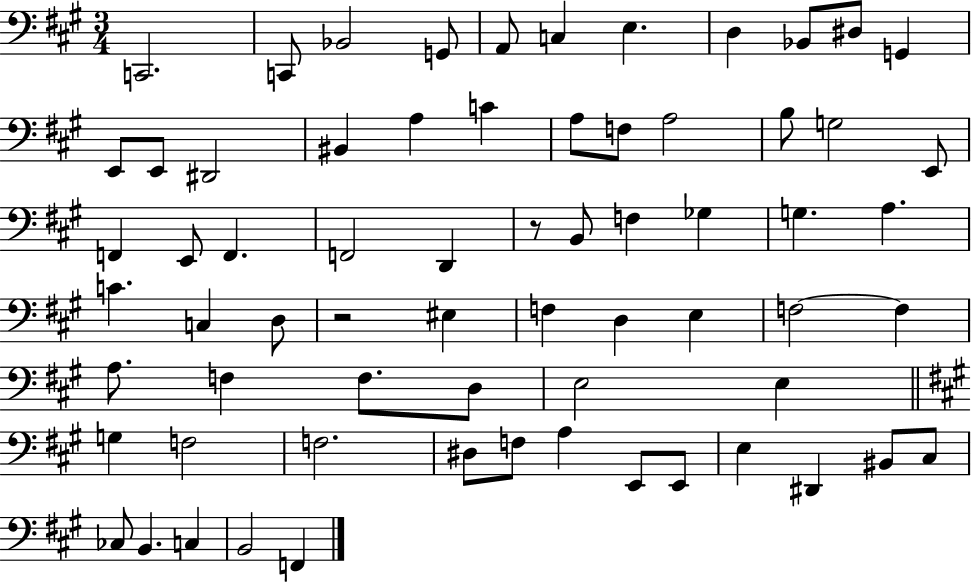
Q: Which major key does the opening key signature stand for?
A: A major